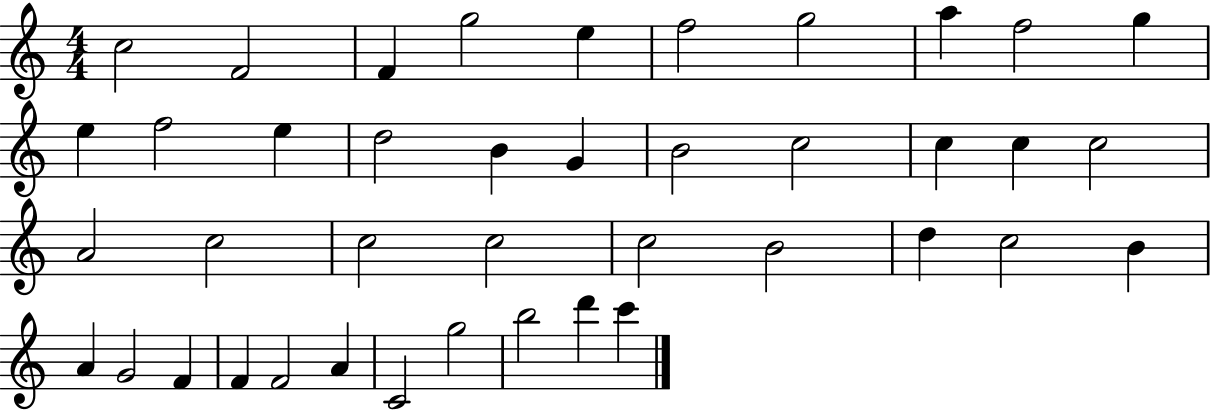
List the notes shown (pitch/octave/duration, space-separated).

C5/h F4/h F4/q G5/h E5/q F5/h G5/h A5/q F5/h G5/q E5/q F5/h E5/q D5/h B4/q G4/q B4/h C5/h C5/q C5/q C5/h A4/h C5/h C5/h C5/h C5/h B4/h D5/q C5/h B4/q A4/q G4/h F4/q F4/q F4/h A4/q C4/h G5/h B5/h D6/q C6/q